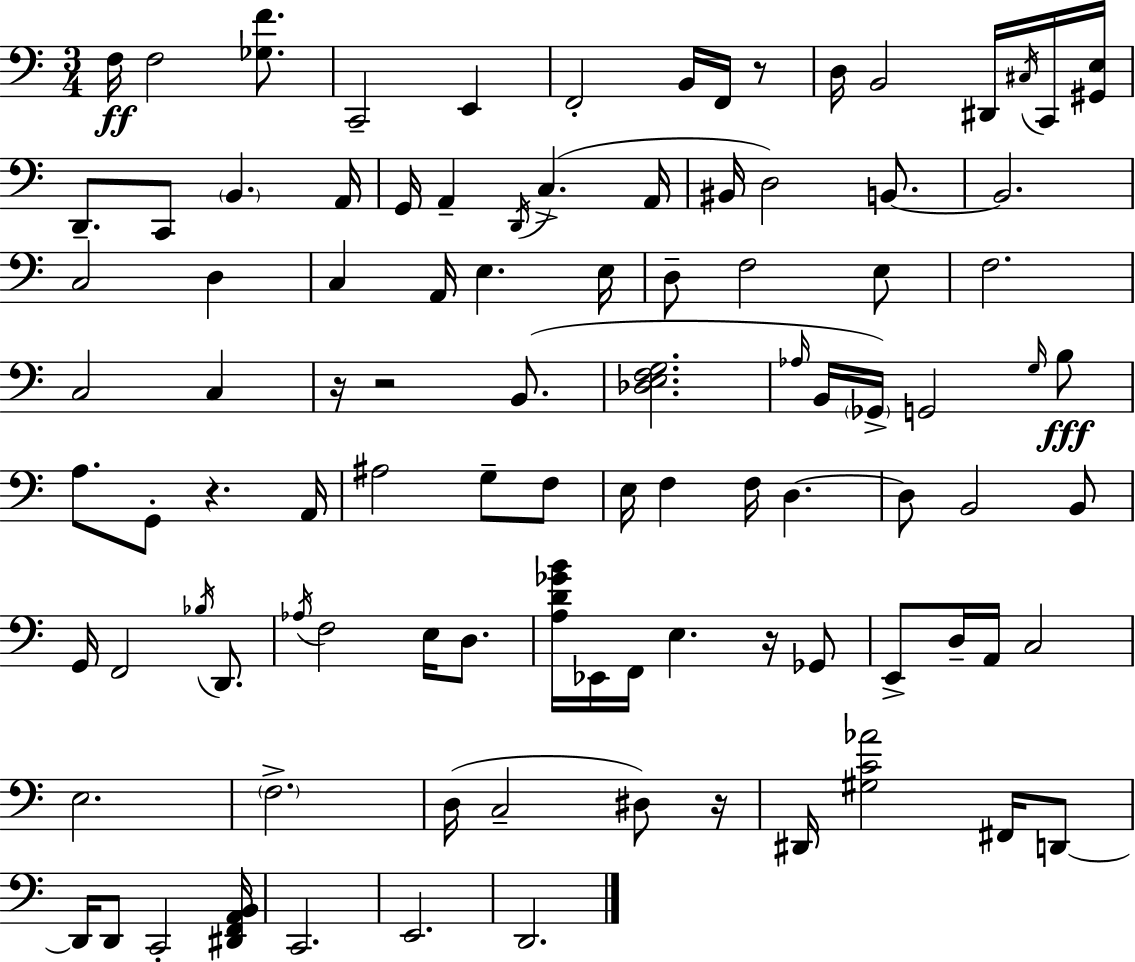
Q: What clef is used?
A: bass